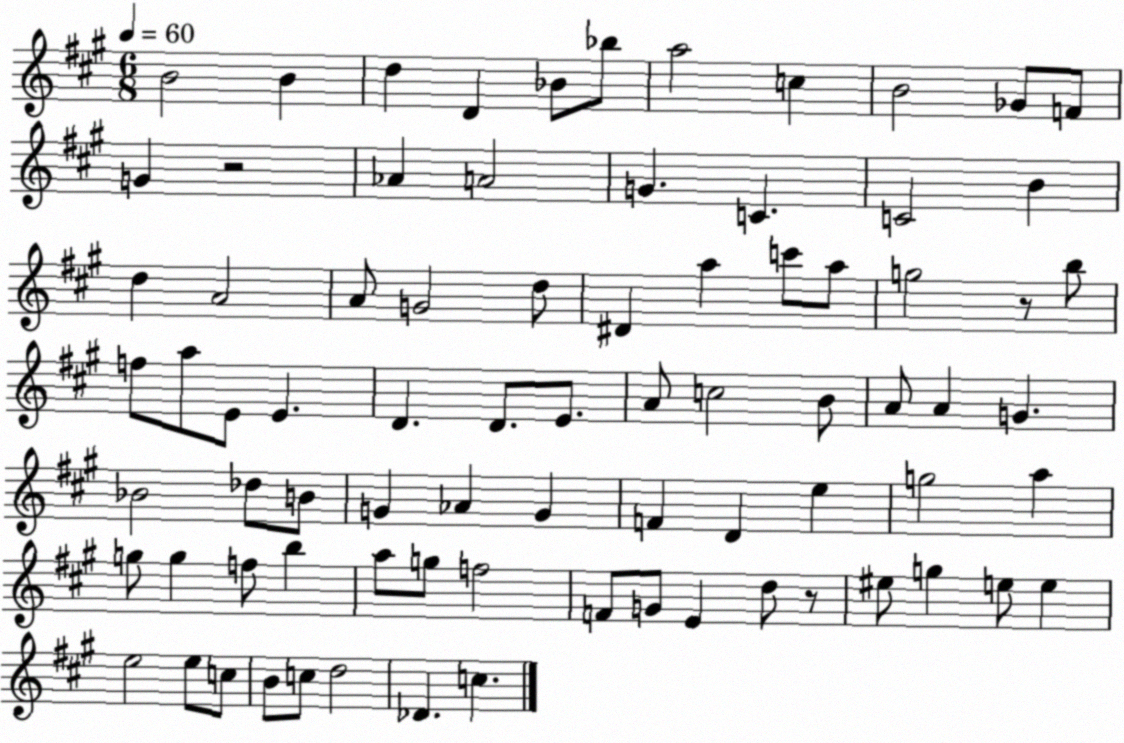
X:1
T:
M:6/8
L:1/8
Q:1/4=60
K:A
B4 B2 | d2 D2 _B _b | a4 =c2 | B4 _G =F |
=G2 z4 | _A2 =A4 | =G3 =C3 | =C4 B2 |
d2 A4 | A =G4 d | ^D2 a2 =c' a | =g4 z b |
=f a E E3 | D3 D3/2 E3/2 | A =c4 B | A A2 =G3 |
_B4 _d =B | =G2 _A2 =G2 | =F2 D2 e2 | =g4 a2 |
=g =g2 =f b2 | a =g =f4 | =F =G E2 d z | ^e =g2 =e =e2 |
e4 e =c | B =c d4 | _D3 =c3 |]